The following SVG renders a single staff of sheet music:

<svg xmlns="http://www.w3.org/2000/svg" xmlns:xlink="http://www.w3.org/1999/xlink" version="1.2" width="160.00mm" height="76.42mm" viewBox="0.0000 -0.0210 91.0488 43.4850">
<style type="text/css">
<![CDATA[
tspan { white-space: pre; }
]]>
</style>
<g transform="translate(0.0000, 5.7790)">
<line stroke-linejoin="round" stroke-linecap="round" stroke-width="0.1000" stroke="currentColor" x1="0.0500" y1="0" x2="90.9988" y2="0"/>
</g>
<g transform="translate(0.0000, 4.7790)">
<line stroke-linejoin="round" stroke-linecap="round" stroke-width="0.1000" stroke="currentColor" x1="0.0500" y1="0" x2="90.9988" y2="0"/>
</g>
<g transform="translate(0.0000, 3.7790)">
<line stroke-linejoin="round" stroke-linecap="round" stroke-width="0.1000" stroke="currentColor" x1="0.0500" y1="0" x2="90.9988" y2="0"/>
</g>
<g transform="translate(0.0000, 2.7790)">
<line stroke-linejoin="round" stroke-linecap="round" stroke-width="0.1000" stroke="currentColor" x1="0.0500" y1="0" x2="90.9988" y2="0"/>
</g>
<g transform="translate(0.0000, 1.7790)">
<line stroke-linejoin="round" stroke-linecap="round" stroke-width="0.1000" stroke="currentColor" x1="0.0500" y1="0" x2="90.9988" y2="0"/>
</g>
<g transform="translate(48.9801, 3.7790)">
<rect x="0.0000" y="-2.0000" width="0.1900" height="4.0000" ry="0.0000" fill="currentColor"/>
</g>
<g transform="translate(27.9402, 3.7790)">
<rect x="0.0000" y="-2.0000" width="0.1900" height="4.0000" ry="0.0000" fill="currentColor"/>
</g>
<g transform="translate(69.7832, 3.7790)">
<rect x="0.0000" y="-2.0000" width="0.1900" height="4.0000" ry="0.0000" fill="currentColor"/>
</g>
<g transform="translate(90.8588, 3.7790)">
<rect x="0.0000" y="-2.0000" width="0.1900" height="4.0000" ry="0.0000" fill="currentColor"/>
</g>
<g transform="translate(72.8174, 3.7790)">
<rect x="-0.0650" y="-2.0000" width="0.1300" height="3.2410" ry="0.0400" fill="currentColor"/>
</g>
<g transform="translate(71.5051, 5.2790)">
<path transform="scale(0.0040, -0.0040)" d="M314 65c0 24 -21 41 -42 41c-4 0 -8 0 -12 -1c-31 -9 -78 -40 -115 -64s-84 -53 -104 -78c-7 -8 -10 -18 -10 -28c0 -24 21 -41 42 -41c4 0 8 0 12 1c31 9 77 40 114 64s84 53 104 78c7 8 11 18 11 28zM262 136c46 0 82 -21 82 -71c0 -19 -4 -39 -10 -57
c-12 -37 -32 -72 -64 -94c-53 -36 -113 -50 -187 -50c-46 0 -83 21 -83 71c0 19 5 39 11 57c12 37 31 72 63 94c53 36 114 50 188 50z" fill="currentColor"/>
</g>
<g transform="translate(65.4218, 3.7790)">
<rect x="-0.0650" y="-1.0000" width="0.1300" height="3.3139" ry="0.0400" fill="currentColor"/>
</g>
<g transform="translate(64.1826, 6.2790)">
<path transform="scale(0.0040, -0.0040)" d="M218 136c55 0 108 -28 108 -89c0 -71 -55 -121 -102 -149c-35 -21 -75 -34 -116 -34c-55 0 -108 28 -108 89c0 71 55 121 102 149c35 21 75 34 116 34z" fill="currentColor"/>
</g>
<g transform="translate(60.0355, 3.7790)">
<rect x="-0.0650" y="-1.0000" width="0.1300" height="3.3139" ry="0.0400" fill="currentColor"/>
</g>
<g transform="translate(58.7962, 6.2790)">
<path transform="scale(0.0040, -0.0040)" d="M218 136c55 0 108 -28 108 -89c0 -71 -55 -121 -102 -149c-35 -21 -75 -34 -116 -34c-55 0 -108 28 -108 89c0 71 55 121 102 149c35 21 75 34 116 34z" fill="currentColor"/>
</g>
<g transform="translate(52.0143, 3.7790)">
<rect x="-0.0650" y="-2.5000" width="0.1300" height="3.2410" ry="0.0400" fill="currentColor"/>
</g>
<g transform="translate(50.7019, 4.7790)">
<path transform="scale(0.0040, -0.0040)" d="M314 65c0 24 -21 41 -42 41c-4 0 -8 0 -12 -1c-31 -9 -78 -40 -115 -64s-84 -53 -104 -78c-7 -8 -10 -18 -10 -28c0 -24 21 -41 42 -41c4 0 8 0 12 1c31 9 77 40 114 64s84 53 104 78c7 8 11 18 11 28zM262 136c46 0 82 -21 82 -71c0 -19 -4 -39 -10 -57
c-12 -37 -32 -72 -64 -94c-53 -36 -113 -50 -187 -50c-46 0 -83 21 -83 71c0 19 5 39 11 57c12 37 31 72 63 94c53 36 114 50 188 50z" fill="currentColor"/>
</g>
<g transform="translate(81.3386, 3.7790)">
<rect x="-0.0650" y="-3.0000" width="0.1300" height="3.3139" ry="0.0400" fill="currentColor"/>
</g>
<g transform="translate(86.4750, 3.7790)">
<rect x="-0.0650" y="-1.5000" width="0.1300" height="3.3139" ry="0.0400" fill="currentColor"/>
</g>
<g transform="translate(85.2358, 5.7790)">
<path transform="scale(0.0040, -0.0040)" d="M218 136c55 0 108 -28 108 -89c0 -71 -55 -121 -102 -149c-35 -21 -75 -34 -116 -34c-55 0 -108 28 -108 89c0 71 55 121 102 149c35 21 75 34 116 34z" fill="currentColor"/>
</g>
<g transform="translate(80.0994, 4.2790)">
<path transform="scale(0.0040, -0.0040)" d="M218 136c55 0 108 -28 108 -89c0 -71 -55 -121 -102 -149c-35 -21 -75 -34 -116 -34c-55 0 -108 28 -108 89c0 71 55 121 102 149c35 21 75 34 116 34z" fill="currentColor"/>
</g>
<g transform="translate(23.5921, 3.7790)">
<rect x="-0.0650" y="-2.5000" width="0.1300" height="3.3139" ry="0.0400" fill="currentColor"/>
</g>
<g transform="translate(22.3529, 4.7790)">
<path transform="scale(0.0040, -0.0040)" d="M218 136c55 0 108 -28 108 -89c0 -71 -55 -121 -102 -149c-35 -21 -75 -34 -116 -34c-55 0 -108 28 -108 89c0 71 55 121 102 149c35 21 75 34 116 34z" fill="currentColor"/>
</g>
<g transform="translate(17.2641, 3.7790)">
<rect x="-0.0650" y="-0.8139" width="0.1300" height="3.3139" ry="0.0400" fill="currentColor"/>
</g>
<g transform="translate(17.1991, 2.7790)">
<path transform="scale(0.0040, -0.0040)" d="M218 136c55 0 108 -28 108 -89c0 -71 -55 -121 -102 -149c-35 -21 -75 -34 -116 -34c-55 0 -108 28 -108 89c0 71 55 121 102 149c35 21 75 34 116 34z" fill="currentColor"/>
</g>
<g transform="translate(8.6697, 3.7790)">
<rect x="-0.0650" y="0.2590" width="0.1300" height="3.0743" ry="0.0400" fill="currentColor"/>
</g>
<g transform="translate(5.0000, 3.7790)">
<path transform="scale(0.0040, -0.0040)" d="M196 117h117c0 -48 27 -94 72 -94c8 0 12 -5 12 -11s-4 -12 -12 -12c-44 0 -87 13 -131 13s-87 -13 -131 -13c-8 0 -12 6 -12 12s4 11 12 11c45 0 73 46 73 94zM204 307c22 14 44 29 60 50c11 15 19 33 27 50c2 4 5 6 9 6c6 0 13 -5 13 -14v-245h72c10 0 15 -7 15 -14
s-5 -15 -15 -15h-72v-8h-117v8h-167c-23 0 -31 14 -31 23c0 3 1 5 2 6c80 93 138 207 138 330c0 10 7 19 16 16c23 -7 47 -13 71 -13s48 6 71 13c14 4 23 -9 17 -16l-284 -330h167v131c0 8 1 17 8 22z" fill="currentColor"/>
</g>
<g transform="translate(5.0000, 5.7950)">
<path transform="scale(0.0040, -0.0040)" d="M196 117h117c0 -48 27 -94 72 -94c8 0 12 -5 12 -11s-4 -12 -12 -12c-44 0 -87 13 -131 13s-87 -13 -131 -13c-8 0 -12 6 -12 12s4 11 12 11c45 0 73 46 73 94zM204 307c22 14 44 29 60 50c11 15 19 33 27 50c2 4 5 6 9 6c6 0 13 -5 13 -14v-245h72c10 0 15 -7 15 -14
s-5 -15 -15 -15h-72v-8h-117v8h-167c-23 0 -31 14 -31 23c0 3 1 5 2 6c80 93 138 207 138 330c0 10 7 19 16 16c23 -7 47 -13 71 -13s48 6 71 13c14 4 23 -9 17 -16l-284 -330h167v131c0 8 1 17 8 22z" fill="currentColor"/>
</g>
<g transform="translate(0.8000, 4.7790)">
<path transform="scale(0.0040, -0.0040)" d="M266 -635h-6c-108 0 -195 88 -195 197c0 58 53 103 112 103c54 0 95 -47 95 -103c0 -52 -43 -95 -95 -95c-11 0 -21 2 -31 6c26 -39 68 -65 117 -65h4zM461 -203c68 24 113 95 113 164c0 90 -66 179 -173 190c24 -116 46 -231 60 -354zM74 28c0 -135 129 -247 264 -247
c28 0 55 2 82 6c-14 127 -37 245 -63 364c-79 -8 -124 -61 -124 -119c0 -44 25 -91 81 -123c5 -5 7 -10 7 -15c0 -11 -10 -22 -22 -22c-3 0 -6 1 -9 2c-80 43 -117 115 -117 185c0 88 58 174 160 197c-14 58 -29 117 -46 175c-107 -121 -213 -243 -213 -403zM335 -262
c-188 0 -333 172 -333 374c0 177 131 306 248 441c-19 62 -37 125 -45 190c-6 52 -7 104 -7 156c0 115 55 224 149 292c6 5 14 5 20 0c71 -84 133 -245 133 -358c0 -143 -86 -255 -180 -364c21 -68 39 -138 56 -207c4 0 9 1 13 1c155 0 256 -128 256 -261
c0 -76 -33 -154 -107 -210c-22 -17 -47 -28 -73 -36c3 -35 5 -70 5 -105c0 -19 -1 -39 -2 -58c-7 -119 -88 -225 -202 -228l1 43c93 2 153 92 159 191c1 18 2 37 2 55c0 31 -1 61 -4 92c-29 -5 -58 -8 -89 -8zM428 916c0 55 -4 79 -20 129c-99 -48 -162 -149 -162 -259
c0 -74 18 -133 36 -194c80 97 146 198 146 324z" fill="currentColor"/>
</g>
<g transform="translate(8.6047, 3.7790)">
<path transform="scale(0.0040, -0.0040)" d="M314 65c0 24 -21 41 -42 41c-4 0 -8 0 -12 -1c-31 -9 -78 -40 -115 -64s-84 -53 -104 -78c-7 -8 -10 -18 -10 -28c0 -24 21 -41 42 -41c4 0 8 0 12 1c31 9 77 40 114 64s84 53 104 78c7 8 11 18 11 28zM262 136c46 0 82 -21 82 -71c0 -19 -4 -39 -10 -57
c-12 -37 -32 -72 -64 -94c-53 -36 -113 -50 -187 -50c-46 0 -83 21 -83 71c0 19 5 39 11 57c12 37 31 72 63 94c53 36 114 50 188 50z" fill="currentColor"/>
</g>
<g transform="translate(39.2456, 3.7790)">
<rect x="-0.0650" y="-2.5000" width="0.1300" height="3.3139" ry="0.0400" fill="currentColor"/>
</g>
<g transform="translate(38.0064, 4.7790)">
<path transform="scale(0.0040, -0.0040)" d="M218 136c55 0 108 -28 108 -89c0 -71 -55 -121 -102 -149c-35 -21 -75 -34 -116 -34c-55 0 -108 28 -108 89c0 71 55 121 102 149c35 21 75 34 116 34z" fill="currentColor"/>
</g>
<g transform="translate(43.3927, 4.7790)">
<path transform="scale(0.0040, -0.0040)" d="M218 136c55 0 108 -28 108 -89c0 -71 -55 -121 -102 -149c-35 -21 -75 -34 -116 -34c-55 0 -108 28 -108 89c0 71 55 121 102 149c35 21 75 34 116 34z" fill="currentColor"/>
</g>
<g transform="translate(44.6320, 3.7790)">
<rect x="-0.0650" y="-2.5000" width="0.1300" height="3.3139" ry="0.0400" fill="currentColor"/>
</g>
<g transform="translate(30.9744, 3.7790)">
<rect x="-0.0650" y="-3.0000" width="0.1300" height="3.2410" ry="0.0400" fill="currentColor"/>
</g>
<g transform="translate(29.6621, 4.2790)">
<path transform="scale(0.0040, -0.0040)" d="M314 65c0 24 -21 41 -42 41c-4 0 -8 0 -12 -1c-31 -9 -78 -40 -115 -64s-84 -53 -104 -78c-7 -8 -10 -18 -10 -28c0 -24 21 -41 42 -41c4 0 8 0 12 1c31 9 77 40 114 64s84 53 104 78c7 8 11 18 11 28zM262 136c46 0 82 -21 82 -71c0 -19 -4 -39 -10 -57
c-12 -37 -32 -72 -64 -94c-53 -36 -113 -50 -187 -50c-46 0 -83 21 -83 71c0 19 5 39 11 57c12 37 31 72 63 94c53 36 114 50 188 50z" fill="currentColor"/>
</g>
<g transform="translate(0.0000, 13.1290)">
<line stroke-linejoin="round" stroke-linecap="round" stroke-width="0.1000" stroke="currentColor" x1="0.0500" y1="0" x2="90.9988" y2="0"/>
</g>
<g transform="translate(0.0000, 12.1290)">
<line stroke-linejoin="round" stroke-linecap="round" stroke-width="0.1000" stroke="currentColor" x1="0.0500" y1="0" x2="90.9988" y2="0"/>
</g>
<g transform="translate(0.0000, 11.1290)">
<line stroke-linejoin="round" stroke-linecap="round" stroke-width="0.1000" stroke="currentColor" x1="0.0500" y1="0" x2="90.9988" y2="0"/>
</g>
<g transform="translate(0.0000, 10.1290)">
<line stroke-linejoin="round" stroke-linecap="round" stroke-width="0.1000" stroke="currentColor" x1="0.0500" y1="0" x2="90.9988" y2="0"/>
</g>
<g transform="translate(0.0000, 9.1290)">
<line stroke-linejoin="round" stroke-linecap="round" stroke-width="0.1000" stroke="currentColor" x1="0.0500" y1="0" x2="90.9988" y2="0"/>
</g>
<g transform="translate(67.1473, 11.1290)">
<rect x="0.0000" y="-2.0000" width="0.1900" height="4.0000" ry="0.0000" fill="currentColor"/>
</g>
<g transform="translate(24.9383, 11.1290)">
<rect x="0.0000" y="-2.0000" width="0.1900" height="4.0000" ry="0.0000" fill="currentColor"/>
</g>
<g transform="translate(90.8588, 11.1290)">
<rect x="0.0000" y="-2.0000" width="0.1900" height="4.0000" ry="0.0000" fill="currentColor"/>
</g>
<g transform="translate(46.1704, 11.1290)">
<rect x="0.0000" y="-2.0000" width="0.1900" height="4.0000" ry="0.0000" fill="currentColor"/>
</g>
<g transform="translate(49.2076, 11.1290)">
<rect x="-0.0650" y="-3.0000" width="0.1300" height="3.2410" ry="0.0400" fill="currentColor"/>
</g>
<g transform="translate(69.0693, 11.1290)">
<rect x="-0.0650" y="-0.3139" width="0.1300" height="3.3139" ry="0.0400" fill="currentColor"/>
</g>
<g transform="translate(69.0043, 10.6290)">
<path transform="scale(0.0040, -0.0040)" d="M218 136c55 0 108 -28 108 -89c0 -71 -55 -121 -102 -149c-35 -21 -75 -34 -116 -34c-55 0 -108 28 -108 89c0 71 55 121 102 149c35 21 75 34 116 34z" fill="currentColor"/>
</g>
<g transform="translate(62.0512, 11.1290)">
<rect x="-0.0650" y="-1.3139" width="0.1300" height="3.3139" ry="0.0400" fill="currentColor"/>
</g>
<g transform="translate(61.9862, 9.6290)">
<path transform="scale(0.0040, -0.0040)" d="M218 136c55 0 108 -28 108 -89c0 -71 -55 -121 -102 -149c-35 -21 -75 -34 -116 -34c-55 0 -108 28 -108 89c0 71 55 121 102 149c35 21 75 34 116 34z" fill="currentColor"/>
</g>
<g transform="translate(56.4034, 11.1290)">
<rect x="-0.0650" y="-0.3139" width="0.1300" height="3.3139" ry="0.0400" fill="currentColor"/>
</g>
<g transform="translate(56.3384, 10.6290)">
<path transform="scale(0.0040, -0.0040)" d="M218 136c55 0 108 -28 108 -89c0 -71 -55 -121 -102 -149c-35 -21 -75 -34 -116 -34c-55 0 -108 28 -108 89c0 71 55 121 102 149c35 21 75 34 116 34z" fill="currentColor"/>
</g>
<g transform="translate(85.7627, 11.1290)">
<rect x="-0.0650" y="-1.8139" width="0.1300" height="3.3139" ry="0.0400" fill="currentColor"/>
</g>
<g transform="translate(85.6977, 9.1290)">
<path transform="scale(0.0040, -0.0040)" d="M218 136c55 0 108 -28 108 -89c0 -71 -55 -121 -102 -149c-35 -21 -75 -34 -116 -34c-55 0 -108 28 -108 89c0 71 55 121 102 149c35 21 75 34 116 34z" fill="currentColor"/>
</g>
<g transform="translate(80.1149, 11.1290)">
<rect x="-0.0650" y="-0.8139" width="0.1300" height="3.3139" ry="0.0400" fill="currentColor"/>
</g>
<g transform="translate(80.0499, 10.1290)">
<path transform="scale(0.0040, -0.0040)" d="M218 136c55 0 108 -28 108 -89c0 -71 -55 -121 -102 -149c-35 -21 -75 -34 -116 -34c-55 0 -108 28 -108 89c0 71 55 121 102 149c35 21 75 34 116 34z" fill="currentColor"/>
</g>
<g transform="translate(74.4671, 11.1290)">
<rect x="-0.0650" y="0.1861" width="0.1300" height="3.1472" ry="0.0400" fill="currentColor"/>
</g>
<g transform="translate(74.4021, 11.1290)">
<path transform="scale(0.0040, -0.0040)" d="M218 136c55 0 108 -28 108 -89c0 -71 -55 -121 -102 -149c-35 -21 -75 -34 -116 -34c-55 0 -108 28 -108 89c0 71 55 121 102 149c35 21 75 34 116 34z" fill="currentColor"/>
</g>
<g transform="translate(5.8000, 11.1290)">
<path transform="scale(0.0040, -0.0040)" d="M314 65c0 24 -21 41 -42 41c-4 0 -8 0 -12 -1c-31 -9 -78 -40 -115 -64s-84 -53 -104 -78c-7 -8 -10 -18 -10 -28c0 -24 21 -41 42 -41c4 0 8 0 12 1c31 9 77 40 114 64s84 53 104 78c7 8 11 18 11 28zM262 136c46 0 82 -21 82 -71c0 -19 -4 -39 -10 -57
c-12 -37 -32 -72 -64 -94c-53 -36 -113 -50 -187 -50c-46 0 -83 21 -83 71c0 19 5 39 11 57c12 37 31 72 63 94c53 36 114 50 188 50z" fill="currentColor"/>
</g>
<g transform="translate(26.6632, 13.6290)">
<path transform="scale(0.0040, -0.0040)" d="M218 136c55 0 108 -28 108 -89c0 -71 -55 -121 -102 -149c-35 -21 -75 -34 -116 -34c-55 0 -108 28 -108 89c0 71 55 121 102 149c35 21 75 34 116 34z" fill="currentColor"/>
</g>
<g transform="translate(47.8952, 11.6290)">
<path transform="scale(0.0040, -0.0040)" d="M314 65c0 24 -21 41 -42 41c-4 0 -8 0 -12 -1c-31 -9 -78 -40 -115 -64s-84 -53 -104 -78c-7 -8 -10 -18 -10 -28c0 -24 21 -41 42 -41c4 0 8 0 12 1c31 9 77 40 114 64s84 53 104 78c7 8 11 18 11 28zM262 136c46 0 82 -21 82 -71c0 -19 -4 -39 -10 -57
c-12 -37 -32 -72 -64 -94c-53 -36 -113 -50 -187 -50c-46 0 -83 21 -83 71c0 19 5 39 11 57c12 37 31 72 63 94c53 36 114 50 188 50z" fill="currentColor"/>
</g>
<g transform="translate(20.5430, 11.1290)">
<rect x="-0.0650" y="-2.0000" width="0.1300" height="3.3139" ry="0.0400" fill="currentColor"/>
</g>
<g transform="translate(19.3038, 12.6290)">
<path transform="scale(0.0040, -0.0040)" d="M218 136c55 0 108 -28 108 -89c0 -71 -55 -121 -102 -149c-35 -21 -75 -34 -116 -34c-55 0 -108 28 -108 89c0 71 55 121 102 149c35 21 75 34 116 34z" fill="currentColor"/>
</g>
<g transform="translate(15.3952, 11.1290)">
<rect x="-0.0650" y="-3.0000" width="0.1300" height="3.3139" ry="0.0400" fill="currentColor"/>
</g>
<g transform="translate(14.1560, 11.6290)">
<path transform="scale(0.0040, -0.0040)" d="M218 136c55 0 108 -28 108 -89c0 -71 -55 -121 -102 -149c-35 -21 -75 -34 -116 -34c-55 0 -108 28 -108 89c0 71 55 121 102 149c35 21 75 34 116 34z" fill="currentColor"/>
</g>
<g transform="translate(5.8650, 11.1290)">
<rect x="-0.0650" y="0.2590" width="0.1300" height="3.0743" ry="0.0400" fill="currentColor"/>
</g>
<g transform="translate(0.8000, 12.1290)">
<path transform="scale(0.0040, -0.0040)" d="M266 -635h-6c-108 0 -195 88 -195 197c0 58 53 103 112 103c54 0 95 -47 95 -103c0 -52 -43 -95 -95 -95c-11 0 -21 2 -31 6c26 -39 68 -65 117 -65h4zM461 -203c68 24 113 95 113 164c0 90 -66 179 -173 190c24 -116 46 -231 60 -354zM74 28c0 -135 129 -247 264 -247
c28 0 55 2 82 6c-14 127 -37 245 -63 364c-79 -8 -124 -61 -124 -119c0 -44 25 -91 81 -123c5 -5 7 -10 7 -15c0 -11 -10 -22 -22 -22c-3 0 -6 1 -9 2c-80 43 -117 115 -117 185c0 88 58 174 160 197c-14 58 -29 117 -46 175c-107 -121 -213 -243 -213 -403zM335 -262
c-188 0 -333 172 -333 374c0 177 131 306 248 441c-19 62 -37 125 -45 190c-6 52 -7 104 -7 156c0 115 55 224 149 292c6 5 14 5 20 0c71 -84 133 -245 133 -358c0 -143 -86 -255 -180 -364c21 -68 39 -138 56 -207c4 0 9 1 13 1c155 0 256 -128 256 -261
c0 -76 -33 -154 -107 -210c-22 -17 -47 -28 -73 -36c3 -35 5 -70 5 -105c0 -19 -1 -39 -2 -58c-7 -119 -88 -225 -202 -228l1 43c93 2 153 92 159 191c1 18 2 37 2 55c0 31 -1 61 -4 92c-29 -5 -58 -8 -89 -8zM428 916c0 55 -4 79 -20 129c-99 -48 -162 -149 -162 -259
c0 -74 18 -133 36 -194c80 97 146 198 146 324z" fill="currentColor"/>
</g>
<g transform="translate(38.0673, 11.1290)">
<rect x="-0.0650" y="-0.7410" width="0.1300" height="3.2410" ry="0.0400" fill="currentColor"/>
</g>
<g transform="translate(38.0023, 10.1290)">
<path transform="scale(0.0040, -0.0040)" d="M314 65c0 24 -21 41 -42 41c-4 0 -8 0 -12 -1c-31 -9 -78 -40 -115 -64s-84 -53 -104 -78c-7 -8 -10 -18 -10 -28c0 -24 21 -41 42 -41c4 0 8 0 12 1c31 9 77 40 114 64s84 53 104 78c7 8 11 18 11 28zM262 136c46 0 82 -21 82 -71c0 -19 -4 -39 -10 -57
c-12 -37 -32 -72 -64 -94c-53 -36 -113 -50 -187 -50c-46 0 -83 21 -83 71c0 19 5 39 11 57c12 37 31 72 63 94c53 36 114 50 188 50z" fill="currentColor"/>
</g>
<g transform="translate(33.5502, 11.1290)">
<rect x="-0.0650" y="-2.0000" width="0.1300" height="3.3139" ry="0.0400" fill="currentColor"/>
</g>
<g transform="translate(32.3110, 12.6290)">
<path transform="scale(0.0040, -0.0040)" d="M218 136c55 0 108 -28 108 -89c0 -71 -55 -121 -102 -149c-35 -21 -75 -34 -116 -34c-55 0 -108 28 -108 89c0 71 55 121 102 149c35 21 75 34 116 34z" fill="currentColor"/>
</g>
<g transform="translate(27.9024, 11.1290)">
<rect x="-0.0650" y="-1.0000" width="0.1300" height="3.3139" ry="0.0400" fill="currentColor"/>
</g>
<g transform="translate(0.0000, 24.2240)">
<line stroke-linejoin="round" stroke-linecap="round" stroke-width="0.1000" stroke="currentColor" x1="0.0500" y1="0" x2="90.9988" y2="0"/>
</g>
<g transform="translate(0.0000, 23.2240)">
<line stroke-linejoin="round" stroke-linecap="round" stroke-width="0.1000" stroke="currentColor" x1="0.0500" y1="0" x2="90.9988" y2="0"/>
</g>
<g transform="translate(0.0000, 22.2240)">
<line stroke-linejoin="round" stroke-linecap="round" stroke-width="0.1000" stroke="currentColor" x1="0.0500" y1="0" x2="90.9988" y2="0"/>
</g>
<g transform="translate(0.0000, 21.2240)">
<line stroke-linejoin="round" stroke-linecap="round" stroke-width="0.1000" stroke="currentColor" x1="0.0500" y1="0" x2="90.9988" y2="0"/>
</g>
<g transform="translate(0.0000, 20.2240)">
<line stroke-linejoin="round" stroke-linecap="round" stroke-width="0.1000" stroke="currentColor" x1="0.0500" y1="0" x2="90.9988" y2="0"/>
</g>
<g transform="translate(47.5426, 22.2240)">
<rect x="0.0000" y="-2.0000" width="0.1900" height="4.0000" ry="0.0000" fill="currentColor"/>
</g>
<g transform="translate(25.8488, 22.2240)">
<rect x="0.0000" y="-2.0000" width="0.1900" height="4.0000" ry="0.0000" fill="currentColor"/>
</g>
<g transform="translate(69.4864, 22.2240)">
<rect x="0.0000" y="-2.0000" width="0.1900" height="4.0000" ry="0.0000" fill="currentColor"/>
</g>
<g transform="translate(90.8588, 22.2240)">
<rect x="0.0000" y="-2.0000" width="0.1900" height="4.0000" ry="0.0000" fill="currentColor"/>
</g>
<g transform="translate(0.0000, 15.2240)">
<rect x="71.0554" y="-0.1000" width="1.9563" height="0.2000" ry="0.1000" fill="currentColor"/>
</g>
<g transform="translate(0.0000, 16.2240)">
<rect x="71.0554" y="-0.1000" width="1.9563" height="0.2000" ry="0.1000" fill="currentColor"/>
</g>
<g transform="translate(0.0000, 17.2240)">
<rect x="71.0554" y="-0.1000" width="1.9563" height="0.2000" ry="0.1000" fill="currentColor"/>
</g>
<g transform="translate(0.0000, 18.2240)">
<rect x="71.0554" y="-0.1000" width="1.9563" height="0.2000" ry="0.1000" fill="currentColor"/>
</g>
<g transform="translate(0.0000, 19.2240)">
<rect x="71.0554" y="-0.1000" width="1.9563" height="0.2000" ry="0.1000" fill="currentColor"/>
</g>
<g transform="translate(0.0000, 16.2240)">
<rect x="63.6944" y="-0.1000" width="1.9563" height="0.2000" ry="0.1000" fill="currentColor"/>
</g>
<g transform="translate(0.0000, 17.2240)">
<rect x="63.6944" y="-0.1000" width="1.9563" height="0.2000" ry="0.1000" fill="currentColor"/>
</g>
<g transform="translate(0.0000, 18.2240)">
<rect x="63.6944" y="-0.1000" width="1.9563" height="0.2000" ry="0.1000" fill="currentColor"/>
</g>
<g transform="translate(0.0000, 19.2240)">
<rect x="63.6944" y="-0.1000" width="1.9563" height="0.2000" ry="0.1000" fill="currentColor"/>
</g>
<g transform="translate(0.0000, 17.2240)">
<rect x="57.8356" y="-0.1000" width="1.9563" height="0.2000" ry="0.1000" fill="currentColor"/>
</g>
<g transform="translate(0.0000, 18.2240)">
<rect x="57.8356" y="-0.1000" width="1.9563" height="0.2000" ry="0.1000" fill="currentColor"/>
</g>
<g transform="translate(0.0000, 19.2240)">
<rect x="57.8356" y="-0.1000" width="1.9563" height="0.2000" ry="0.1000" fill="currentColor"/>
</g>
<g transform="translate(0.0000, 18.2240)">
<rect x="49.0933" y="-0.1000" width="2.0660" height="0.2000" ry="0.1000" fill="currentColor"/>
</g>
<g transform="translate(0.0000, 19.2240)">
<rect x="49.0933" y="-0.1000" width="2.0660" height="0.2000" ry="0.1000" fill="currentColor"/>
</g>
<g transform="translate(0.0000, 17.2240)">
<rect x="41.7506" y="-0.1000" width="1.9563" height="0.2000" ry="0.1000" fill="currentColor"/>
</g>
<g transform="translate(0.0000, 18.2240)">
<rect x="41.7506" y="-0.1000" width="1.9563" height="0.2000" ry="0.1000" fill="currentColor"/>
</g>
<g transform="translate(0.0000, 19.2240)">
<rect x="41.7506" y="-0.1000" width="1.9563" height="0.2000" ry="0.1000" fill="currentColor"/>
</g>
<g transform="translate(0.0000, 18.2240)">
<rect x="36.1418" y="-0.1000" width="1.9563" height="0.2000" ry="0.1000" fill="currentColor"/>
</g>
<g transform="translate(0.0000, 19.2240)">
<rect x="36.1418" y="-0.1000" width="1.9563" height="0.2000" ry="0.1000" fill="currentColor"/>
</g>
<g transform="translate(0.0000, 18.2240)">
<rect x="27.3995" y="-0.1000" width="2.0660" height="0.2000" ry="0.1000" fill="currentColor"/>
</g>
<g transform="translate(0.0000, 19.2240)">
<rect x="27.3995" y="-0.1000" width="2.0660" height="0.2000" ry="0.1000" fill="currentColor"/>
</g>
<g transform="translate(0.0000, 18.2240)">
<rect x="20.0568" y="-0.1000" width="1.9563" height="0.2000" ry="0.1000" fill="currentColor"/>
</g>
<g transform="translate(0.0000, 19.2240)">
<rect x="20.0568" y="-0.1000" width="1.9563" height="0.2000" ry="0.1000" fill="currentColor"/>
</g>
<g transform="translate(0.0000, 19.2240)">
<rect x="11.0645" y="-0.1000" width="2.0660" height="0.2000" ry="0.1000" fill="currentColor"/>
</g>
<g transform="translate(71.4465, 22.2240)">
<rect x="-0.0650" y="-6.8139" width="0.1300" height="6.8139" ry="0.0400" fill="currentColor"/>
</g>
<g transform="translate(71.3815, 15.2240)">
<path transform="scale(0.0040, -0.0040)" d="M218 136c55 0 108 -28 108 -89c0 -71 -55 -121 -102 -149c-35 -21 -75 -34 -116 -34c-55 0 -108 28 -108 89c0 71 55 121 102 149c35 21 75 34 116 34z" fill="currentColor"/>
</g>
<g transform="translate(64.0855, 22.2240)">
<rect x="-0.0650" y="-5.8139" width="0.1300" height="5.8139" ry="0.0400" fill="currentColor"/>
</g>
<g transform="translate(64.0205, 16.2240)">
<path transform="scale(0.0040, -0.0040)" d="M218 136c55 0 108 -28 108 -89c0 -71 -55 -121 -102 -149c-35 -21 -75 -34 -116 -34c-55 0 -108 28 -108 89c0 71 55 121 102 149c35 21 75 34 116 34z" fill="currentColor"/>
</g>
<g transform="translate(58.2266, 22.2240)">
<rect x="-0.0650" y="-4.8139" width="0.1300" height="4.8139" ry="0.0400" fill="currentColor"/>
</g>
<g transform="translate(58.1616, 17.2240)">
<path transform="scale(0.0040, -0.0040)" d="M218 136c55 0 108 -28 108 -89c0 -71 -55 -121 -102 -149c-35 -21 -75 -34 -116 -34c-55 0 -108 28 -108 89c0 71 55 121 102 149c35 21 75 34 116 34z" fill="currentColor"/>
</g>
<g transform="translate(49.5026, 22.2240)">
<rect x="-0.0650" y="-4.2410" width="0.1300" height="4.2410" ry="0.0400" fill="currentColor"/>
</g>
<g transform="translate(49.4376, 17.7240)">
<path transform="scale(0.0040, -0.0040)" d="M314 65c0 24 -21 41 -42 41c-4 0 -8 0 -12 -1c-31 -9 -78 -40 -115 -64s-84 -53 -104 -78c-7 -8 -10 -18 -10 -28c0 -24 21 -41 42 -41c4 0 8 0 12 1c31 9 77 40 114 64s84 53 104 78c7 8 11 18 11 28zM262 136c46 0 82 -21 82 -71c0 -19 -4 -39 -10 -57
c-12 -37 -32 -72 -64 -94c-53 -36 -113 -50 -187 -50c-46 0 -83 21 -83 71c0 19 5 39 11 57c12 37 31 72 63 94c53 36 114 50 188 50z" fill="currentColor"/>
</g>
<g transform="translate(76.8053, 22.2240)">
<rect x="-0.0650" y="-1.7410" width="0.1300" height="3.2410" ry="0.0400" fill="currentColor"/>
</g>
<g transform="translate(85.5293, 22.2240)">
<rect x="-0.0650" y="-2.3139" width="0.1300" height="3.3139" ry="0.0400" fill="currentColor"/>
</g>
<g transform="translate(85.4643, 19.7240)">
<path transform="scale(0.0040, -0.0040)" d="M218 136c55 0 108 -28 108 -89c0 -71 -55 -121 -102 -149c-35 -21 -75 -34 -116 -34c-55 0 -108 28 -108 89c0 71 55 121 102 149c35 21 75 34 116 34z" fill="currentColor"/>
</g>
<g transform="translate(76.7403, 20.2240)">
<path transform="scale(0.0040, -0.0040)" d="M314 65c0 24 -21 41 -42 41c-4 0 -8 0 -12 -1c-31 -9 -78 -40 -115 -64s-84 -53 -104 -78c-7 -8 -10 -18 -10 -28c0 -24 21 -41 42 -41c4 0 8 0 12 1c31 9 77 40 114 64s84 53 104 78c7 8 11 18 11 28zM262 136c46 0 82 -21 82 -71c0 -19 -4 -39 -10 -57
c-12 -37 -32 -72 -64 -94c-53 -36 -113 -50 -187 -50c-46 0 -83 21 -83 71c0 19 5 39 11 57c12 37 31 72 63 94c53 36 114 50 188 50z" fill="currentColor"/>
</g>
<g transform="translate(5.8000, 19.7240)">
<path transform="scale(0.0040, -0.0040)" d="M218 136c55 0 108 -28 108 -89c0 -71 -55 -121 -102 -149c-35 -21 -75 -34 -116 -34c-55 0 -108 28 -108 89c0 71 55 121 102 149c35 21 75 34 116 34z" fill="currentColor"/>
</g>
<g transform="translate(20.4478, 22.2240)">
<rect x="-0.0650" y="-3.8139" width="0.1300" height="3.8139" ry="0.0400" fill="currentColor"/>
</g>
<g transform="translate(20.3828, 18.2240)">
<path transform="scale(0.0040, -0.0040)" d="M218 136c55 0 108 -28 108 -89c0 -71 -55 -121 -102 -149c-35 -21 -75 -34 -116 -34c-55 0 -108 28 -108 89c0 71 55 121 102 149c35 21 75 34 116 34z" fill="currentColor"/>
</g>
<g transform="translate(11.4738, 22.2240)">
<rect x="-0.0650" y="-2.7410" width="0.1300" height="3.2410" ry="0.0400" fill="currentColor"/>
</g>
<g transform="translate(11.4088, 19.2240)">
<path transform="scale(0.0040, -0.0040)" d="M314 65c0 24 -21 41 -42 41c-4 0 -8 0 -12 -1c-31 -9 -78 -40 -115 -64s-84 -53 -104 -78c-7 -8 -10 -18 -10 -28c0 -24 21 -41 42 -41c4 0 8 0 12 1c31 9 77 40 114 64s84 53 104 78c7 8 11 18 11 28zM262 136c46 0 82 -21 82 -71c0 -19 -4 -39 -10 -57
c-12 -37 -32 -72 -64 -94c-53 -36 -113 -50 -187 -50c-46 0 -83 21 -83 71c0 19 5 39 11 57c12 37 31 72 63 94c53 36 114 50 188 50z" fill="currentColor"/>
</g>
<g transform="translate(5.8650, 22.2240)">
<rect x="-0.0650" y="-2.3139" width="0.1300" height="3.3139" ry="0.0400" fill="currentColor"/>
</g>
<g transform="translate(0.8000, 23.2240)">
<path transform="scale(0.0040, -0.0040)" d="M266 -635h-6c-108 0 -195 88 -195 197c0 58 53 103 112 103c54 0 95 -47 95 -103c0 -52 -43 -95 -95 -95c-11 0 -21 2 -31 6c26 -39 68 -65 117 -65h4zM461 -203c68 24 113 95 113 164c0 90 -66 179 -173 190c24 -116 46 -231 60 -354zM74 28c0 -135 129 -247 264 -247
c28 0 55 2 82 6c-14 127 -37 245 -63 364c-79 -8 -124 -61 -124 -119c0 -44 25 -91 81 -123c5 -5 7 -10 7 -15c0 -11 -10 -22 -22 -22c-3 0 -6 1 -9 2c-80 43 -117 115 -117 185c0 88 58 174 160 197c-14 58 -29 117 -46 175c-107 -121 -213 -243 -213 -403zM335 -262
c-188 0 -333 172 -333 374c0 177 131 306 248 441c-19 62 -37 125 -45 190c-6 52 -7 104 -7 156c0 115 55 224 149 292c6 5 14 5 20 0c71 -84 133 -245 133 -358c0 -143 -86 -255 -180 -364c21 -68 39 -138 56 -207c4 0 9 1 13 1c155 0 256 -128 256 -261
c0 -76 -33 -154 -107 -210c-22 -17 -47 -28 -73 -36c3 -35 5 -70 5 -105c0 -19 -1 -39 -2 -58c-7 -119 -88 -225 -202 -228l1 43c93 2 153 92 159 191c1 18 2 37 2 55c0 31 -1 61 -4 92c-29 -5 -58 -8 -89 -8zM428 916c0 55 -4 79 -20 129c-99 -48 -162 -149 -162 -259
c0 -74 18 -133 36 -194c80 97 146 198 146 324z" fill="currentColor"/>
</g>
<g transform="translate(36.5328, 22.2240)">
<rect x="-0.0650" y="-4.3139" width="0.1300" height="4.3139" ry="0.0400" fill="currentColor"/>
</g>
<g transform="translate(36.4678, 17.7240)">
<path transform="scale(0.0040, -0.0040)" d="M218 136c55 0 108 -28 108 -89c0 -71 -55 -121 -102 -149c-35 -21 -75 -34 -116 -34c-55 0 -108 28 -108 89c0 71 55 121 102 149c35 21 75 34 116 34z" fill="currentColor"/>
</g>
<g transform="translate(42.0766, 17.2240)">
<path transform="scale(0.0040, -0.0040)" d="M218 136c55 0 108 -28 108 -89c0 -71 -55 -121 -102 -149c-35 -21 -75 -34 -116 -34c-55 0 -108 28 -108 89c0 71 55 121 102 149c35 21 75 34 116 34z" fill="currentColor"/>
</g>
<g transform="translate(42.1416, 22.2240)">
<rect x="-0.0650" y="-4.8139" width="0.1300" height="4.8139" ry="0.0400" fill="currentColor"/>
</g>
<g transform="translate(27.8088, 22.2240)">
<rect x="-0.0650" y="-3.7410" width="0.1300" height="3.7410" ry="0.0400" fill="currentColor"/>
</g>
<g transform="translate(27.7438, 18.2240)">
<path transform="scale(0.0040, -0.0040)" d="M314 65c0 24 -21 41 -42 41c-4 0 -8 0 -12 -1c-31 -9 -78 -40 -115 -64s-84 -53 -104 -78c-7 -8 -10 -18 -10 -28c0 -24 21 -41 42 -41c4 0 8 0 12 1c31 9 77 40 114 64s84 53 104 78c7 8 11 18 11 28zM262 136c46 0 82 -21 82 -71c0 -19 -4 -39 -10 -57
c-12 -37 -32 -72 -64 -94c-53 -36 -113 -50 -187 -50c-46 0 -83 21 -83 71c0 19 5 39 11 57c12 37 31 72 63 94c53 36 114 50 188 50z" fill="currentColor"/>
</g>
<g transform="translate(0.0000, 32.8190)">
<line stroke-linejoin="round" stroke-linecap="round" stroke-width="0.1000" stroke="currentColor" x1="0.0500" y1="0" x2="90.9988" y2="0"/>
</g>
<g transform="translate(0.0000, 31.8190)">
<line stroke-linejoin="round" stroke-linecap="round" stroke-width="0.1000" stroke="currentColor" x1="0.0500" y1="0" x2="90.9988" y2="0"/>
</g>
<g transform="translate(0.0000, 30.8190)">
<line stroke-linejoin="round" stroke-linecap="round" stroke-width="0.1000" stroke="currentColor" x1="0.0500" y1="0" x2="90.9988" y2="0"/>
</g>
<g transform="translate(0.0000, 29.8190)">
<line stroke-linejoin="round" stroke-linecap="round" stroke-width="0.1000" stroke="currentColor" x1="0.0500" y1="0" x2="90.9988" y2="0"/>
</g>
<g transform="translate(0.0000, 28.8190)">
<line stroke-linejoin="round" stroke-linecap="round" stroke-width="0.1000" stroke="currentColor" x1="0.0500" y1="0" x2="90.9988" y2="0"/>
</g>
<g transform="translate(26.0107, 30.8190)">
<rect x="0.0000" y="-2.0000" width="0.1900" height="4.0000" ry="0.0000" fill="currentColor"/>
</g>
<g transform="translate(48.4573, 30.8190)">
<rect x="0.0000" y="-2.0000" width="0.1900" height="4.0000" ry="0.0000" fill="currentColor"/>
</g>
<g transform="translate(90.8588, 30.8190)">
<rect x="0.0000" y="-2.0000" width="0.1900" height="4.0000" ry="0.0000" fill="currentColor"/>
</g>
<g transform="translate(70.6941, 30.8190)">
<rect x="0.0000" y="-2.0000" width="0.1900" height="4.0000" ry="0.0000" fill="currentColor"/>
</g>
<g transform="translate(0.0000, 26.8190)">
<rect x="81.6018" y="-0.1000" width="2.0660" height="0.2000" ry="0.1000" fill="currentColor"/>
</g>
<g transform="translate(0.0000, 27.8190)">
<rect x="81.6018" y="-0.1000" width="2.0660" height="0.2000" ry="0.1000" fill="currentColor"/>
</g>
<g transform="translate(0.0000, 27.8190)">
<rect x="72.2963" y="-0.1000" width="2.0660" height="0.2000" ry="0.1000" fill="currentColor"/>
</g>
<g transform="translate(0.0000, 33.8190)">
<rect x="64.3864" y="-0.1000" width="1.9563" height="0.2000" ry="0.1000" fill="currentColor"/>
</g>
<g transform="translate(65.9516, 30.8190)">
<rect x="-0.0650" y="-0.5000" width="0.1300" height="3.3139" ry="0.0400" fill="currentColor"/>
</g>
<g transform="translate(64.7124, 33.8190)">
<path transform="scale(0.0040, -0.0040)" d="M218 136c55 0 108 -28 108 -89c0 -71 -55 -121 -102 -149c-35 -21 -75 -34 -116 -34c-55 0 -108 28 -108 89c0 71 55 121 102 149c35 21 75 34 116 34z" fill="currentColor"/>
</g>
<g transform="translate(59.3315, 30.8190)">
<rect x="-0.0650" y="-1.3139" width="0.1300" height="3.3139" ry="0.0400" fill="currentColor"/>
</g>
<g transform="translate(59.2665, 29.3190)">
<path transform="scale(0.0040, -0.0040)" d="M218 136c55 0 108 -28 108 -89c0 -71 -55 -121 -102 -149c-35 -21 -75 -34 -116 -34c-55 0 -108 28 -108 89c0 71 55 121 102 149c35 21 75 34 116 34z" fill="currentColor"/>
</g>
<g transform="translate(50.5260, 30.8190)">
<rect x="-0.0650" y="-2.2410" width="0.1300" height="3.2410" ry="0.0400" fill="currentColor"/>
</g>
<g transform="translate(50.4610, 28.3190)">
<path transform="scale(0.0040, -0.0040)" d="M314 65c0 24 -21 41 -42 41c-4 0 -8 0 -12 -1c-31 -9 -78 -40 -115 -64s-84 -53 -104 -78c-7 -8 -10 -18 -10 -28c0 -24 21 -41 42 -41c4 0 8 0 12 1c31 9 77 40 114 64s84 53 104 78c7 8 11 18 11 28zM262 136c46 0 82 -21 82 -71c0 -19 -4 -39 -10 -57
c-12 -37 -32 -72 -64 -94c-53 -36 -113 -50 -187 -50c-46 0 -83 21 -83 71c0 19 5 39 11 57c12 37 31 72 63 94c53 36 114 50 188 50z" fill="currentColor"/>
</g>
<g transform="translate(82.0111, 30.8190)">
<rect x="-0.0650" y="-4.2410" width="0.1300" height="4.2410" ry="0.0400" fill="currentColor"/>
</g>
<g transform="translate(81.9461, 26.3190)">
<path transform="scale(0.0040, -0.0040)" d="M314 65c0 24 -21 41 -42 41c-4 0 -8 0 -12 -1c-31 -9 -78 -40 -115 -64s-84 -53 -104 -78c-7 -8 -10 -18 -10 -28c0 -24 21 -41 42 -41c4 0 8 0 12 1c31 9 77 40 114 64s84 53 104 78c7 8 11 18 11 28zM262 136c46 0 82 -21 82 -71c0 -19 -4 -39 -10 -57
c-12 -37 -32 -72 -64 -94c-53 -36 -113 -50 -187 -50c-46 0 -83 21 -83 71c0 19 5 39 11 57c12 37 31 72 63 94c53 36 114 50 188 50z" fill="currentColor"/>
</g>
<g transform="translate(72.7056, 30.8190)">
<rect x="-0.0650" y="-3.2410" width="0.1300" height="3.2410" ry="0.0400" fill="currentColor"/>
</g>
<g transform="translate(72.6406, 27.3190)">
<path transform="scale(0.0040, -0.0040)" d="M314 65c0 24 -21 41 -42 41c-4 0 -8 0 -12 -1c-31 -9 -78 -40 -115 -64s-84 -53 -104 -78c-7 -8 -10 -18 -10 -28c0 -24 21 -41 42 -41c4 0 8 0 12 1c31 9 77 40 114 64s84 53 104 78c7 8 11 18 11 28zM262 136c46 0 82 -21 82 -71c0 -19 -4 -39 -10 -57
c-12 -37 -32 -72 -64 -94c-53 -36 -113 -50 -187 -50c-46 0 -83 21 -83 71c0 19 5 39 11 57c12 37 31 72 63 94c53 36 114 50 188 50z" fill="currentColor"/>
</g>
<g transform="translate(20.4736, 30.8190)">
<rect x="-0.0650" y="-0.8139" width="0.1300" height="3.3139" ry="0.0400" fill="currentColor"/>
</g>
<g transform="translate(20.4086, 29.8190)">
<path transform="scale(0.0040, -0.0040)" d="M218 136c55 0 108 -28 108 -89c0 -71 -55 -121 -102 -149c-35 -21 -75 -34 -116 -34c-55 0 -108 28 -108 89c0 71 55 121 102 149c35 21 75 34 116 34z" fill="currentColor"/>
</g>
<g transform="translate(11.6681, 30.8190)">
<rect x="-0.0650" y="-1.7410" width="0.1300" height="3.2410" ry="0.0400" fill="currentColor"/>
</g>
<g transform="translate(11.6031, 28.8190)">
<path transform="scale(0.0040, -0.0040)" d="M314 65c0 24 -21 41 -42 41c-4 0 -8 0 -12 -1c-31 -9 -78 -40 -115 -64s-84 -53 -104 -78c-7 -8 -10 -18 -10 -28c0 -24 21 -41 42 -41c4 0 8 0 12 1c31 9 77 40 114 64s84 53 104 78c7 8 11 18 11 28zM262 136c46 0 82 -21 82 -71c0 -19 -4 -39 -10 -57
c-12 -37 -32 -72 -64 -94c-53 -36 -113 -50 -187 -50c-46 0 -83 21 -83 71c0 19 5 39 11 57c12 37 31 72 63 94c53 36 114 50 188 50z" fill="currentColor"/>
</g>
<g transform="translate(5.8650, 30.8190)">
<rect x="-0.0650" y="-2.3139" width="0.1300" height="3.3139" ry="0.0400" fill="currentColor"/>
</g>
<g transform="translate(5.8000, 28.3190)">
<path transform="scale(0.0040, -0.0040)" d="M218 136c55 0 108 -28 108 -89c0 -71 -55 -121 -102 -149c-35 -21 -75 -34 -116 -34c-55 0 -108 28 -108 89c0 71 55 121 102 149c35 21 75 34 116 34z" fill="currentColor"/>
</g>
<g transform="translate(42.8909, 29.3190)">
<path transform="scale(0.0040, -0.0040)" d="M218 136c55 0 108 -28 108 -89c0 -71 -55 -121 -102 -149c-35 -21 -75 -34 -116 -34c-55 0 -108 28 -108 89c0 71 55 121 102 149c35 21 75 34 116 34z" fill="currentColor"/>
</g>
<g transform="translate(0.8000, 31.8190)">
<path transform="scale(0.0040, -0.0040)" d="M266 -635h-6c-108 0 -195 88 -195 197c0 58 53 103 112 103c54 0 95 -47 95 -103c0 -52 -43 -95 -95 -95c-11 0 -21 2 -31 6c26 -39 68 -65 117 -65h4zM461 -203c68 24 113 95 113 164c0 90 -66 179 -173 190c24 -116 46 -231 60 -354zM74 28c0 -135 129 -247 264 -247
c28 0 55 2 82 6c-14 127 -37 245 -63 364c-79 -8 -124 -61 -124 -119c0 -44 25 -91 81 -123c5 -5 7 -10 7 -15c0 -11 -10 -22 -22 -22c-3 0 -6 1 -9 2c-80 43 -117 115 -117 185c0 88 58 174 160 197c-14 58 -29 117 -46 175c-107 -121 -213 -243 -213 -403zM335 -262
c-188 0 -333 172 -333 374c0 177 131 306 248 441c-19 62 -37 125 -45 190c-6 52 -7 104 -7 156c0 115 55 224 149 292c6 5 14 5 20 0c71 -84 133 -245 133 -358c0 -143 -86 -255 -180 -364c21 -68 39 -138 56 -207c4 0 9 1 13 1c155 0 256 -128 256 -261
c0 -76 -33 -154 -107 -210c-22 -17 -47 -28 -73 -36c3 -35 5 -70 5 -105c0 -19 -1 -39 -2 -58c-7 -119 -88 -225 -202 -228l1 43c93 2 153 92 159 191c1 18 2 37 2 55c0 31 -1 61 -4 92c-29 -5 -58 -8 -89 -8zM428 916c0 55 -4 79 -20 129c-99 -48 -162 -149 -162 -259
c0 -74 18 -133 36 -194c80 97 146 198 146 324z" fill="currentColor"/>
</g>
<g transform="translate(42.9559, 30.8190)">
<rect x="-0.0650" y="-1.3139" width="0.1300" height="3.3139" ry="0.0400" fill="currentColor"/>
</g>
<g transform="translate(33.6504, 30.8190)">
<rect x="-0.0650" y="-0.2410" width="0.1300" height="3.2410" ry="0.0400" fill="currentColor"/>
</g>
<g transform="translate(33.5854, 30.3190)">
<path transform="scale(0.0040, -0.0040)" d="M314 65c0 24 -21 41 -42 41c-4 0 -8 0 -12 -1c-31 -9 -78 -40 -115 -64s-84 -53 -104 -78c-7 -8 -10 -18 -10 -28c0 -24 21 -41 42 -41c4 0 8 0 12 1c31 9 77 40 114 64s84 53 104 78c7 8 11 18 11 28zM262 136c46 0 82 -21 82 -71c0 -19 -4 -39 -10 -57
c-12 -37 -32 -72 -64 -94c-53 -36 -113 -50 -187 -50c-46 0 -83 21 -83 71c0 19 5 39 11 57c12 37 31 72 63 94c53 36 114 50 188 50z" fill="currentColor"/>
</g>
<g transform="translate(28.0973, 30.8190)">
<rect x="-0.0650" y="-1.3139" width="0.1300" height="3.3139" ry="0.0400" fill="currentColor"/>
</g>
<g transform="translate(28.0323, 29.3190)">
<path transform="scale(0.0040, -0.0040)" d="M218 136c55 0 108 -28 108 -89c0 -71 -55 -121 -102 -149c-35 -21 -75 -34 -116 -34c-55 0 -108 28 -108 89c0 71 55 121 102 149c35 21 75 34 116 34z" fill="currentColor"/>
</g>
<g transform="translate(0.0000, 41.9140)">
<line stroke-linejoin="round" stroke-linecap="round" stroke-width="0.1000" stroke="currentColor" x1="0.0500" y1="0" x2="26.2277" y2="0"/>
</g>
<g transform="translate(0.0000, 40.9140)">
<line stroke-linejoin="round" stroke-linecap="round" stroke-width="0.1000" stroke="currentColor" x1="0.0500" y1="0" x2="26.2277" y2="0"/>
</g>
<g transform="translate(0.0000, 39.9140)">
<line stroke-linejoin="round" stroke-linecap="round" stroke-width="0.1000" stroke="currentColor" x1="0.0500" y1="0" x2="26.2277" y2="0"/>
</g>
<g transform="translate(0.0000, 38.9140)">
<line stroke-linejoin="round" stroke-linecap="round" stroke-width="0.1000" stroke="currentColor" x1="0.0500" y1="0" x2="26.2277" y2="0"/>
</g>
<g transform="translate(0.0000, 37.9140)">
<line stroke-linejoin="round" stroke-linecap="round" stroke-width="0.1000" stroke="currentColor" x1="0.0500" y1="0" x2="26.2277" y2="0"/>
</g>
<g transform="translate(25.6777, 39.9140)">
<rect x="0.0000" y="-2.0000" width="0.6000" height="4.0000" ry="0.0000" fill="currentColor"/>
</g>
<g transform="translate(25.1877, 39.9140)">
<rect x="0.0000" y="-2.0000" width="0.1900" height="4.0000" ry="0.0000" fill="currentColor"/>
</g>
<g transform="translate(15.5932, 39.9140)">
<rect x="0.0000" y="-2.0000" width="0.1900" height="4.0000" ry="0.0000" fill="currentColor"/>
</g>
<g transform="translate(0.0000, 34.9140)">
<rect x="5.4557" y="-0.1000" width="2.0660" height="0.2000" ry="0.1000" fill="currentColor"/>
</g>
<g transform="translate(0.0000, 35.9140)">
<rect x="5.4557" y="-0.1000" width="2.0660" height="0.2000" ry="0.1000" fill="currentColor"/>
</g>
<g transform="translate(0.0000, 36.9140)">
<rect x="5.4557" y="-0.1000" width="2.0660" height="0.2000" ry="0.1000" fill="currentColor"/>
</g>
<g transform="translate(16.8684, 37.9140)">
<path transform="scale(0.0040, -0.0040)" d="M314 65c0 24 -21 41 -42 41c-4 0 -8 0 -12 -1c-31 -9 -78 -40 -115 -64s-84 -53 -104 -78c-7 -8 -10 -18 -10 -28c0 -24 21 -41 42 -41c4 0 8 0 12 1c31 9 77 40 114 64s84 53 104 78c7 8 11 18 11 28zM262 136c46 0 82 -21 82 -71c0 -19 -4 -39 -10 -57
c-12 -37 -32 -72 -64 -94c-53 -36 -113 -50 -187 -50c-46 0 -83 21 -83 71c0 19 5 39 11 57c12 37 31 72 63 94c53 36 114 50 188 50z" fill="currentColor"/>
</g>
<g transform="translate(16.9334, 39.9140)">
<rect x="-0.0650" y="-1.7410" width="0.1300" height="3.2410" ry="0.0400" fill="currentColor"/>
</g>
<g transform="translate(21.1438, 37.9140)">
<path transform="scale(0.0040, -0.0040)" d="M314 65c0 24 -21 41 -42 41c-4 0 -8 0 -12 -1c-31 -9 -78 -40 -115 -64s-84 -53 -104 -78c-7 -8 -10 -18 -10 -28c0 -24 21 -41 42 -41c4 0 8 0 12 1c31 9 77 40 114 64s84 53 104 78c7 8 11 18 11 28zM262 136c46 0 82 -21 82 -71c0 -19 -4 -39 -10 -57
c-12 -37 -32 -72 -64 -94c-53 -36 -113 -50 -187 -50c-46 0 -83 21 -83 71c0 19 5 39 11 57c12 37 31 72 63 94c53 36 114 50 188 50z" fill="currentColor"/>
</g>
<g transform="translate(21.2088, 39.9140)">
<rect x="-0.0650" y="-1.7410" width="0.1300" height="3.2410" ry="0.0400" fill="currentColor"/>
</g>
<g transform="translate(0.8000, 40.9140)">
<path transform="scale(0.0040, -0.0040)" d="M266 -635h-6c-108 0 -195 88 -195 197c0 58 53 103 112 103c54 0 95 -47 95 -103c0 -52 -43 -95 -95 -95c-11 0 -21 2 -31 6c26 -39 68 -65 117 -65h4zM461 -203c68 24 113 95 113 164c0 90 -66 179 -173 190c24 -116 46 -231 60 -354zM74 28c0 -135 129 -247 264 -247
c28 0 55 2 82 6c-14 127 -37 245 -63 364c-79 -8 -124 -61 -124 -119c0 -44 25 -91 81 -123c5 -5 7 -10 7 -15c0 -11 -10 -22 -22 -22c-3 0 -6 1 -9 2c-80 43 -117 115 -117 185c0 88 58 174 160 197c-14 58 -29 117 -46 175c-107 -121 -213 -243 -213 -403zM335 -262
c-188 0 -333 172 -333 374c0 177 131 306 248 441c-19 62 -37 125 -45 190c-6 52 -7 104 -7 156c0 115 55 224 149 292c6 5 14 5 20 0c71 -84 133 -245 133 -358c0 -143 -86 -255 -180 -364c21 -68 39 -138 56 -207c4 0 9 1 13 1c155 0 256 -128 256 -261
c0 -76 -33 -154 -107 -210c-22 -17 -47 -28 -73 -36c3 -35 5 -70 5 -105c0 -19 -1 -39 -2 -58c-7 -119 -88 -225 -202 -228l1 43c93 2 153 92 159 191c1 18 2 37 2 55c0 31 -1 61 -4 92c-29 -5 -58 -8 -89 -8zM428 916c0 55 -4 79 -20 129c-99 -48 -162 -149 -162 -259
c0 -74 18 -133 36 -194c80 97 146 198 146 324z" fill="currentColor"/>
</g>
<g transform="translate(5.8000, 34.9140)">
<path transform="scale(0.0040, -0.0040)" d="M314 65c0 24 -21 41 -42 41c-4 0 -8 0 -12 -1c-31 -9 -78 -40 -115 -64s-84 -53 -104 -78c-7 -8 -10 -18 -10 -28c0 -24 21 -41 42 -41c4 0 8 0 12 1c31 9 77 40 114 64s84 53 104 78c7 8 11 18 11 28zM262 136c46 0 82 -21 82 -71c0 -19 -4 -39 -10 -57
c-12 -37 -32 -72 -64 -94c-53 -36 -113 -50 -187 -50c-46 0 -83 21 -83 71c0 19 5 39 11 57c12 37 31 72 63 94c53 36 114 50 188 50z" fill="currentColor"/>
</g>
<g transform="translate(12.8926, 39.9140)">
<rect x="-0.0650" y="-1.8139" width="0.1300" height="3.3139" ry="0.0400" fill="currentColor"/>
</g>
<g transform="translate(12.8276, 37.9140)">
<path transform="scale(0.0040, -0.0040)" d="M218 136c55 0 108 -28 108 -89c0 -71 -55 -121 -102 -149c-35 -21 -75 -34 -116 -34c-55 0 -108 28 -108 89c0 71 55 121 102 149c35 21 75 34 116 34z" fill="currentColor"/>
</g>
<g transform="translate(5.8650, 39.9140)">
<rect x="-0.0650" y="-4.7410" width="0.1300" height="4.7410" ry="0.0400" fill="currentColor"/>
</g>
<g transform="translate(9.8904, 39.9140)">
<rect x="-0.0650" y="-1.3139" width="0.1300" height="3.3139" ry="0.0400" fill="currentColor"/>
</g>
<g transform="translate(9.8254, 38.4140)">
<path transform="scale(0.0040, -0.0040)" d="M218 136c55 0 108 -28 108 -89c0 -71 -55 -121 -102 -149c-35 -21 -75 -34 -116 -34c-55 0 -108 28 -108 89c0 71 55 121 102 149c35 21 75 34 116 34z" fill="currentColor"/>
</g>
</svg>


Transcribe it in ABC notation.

X:1
T:
M:4/4
L:1/8
K:C
B4 d2 G2 | A4 G2 G2 | G4 D2 D2 | F4 A2 E2 |
B4 A2 F2 | D2 F2 d4 | A4 c2 e2 | c2 B2 d2 f2 |
g2 a4 c'2 | c'4 d'2 e'2 | d'4 e'2 g'2 | b'2 f4 g2 |
g2 f4 d2 | e2 c4 e2 | g4 e2 C2 | b4 d'4 |
e'4 e2 f2 | f4 f4 |]